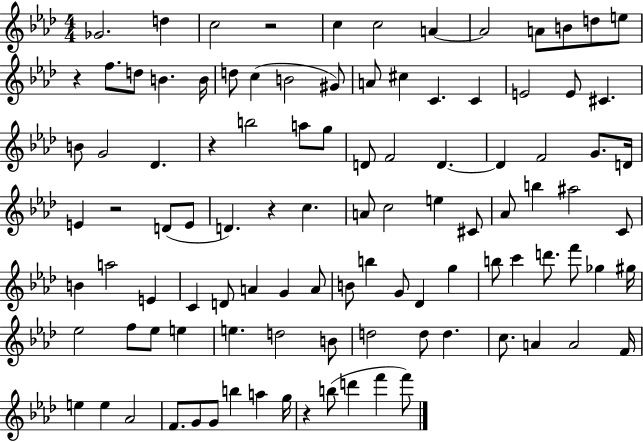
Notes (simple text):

Gb4/h. D5/q C5/h R/h C5/q C5/h A4/q A4/h A4/e B4/e D5/e E5/e R/q F5/e. D5/e B4/q. B4/s D5/e C5/q B4/h G#4/e A4/e C#5/q C4/q. C4/q E4/h E4/e C#4/q. B4/e G4/h Db4/q. R/q B5/h A5/e G5/e D4/e F4/h D4/q. D4/q F4/h G4/e. D4/s E4/q R/h D4/e E4/e D4/q. R/q C5/q. A4/e C5/h E5/q C#4/e Ab4/e B5/q A#5/h C4/e B4/q A5/h E4/q C4/q D4/e A4/q G4/q A4/e B4/e B5/q G4/e Db4/q G5/q B5/e C6/q D6/e. F6/e Gb5/q G#5/s Eb5/h F5/e Eb5/e E5/q E5/q. D5/h B4/e D5/h D5/e D5/q. C5/e. A4/q A4/h F4/s E5/q E5/q Ab4/h F4/e. G4/e G4/e B5/q A5/q G5/s R/q B5/e D6/q F6/q F6/e